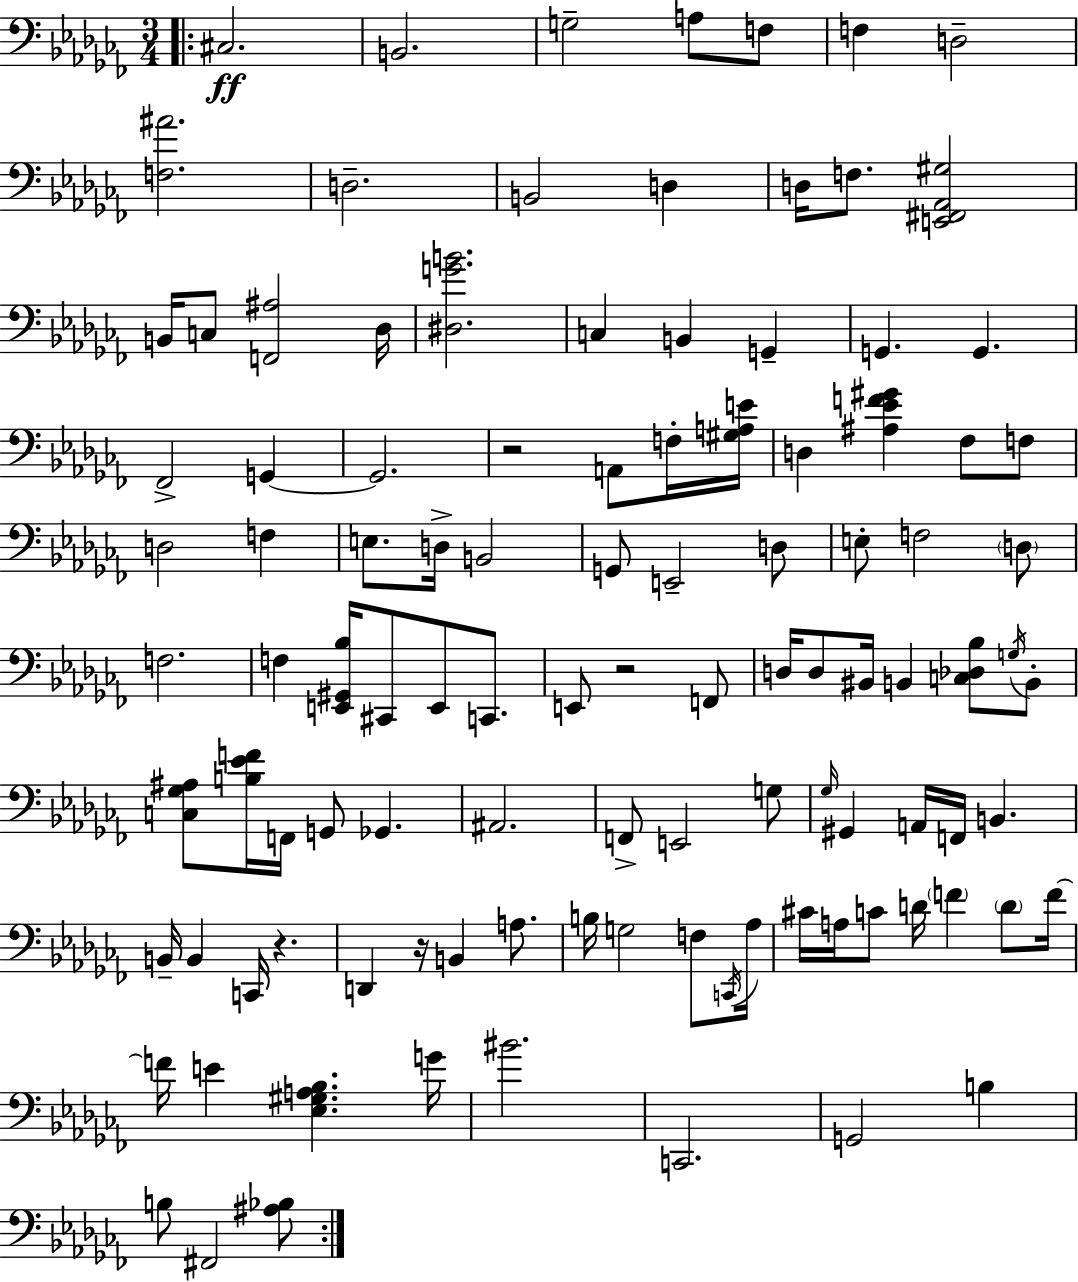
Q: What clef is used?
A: bass